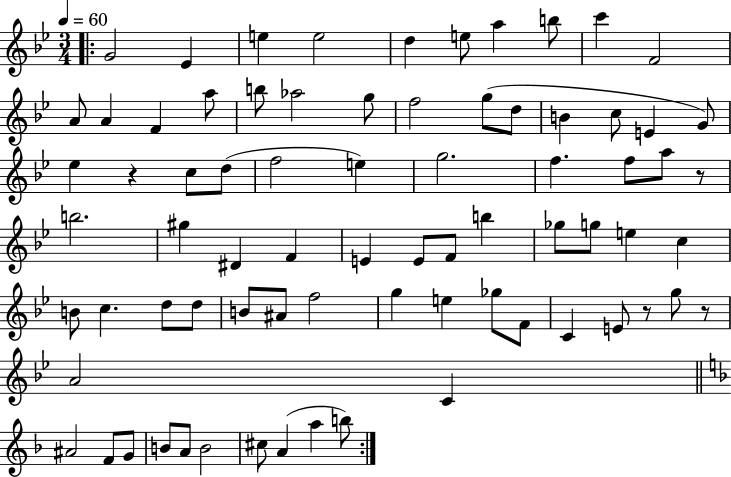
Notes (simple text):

G4/h Eb4/q E5/q E5/h D5/q E5/e A5/q B5/e C6/q F4/h A4/e A4/q F4/q A5/e B5/e Ab5/h G5/e F5/h G5/e D5/e B4/q C5/e E4/q G4/e Eb5/q R/q C5/e D5/e F5/h E5/q G5/h. F5/q. F5/e A5/e R/e B5/h. G#5/q D#4/q F4/q E4/q E4/e F4/e B5/q Gb5/e G5/e E5/q C5/q B4/e C5/q. D5/e D5/e B4/e A#4/e F5/h G5/q E5/q Gb5/e F4/e C4/q E4/e R/e G5/e R/e A4/h C4/q A#4/h F4/e G4/e B4/e A4/e B4/h C#5/e A4/q A5/q B5/e